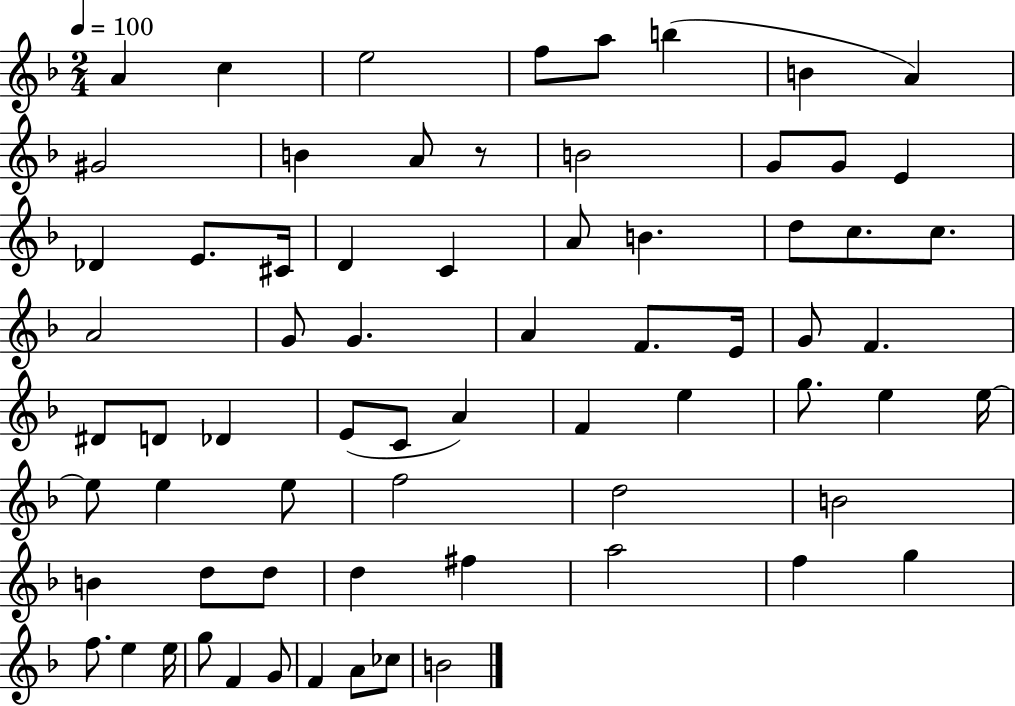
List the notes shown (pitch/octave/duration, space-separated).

A4/q C5/q E5/h F5/e A5/e B5/q B4/q A4/q G#4/h B4/q A4/e R/e B4/h G4/e G4/e E4/q Db4/q E4/e. C#4/s D4/q C4/q A4/e B4/q. D5/e C5/e. C5/e. A4/h G4/e G4/q. A4/q F4/e. E4/s G4/e F4/q. D#4/e D4/e Db4/q E4/e C4/e A4/q F4/q E5/q G5/e. E5/q E5/s E5/e E5/q E5/e F5/h D5/h B4/h B4/q D5/e D5/e D5/q F#5/q A5/h F5/q G5/q F5/e. E5/q E5/s G5/e F4/q G4/e F4/q A4/e Cb5/e B4/h